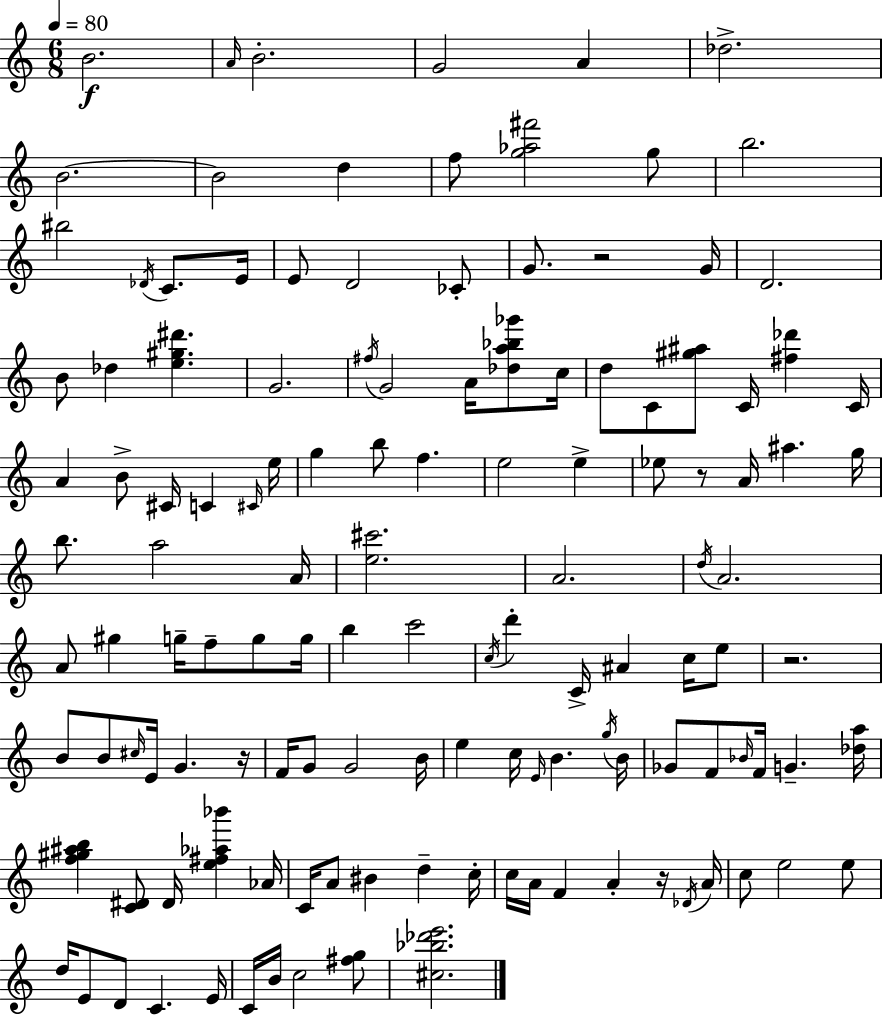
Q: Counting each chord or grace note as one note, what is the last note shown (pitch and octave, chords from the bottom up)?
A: [C#5,Bb5,Db6,E6]